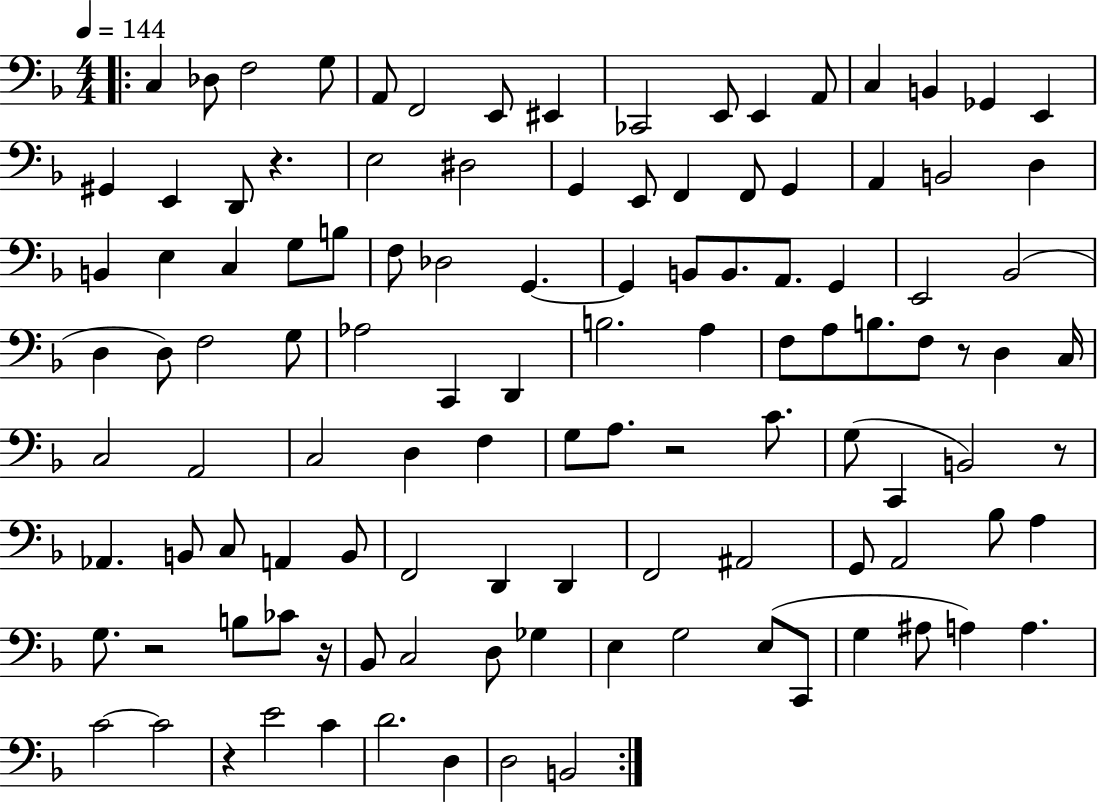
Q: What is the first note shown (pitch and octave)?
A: C3